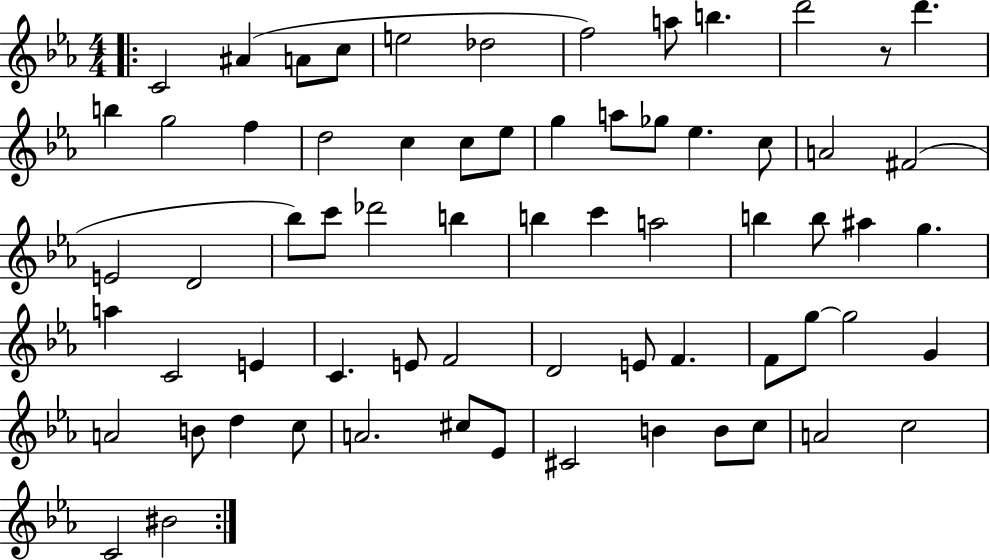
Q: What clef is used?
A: treble